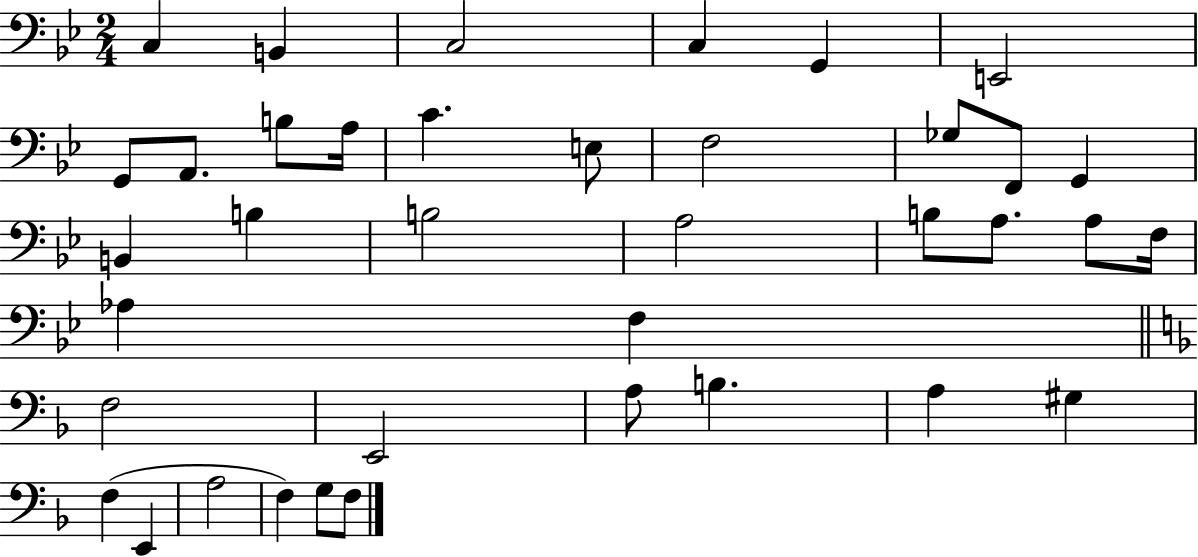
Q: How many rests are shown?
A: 0